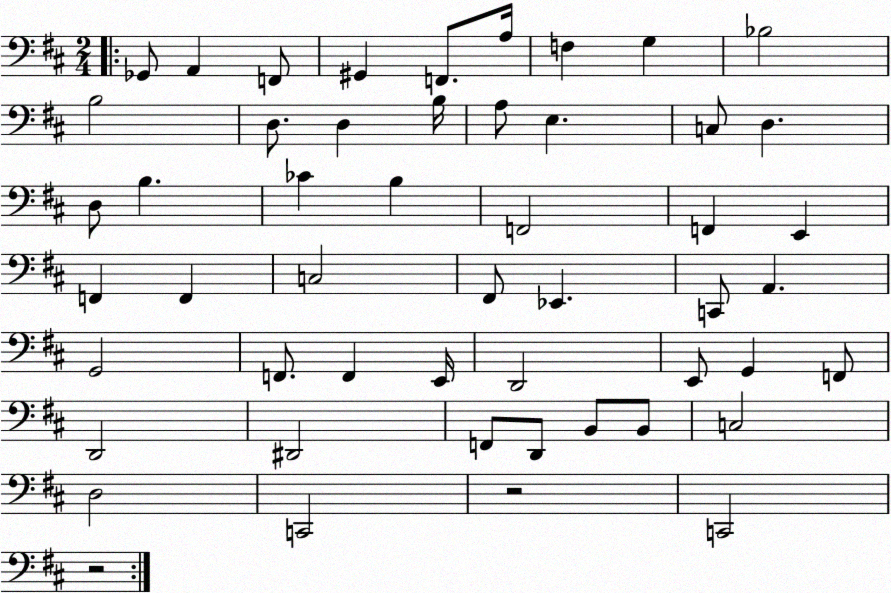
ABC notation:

X:1
T:
M:2/4
L:1/8
K:D clef=bass
|: _G,, A,,2 =F,, | ^G,,2 =F,,3/2 A,/2 | =F,2 G,2 | _B,4 |
B,4 | D,3/2 D,2 B,/2 | A, E,3 | =C, D,3 |
D, B,3 | _C2 B,2 | =F,,4 | =F,,2 E,,2 |
=F,,2 =F,,2 | =C,4 | F,, _E,,3 | =C,, A,,3 |
G,,4 | =F,,3/2 =F,,2 E,,/2 | D,,4 | E,, G,,2 =F,, |
D,,4 | ^D,,4 | =F,, D,, B,, B,, | =C,4 |
D,4 | =C,,4 | z4 | =C,,4 |
z4 :|